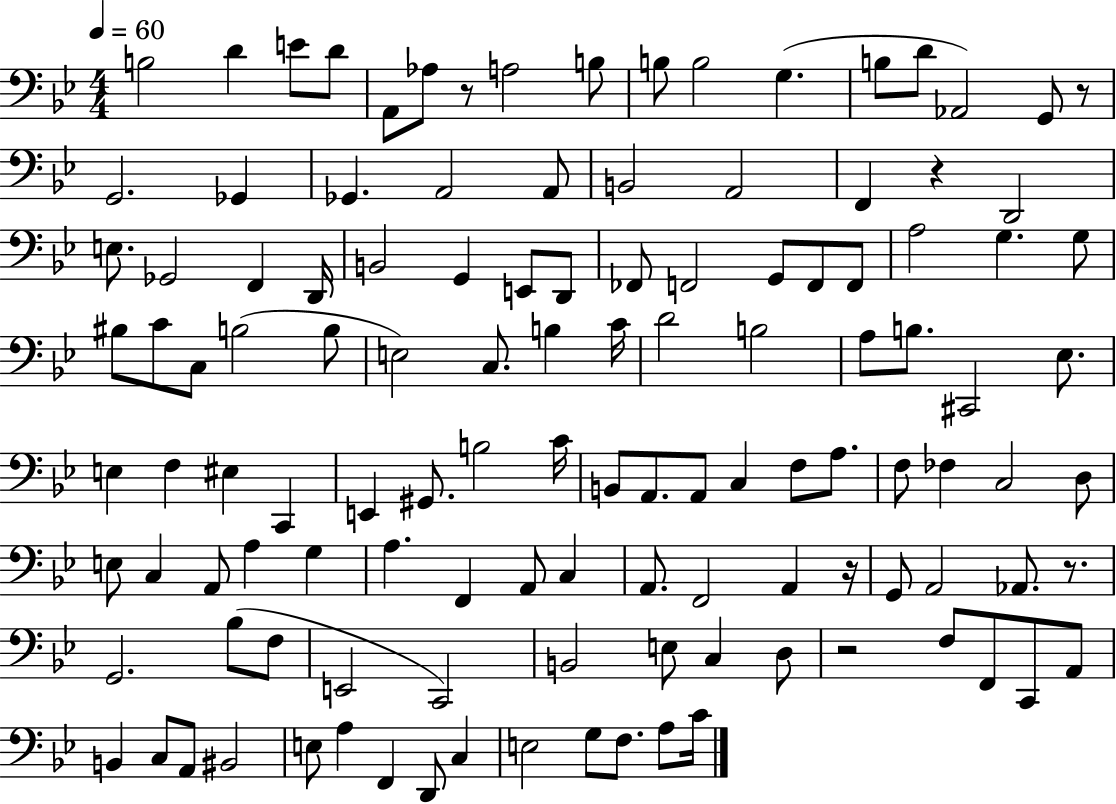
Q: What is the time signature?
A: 4/4